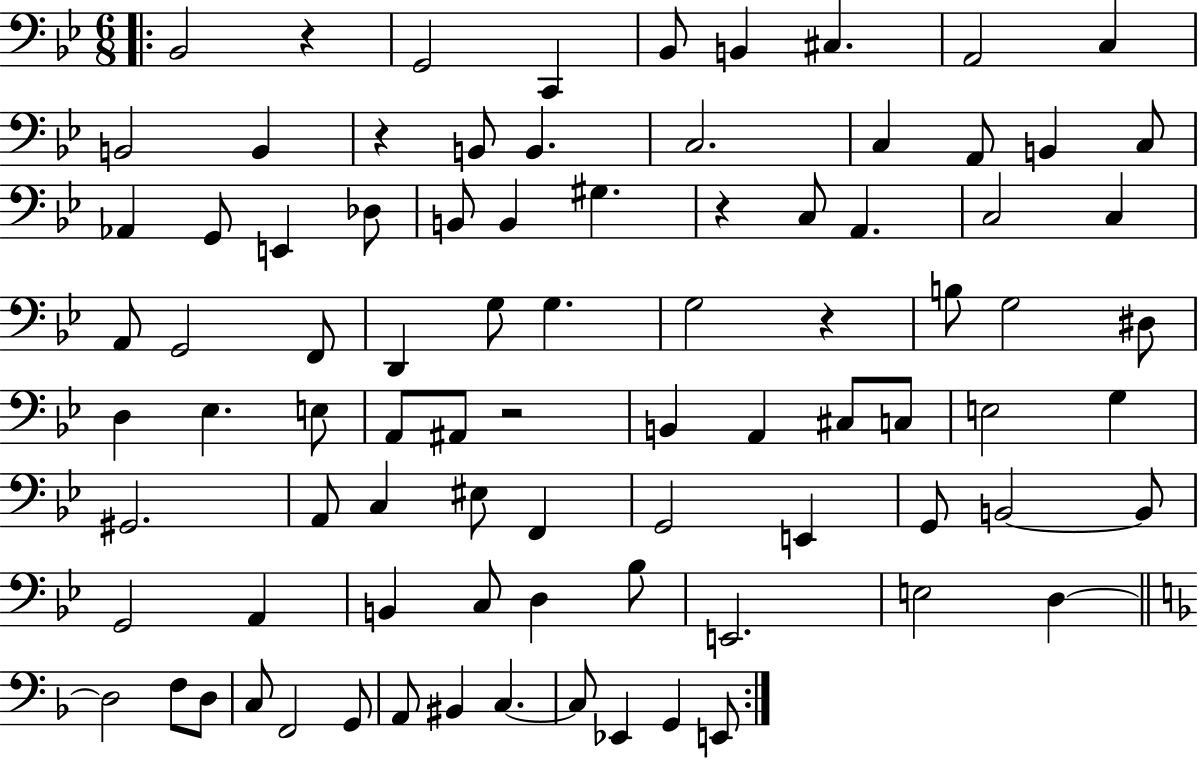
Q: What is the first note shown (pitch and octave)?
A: Bb2